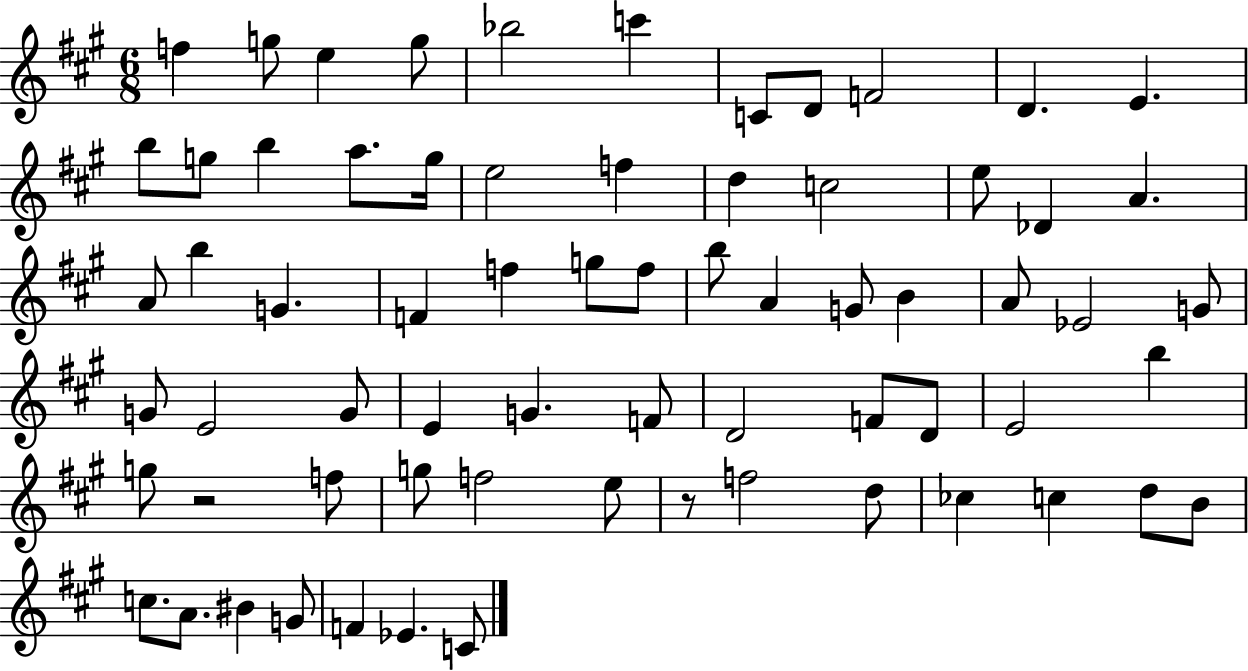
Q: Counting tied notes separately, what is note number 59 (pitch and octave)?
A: B4